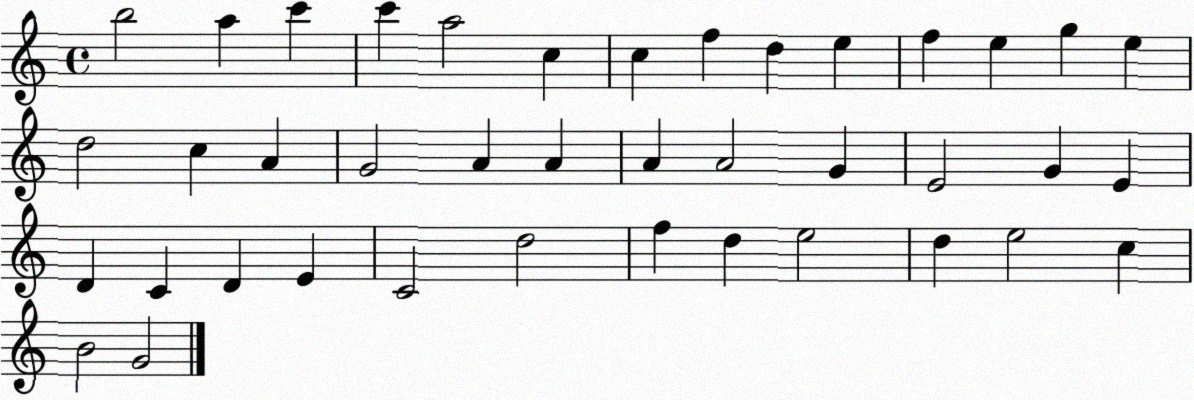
X:1
T:
M:C
L:1/8
K:C
b4 a2 c'2 | c'2 a4 c2 | c2 f2 d2 e2 | f2 e2 g2 e2 |
d4 c2 A2 | G4 A2 A2 | A2 A4 G2 | E4 G2 E2 |
D2 C2 D2 E2 | C4 d4 | f2 d2 e4 | d2 e4 c2 |
B4 G4 |]